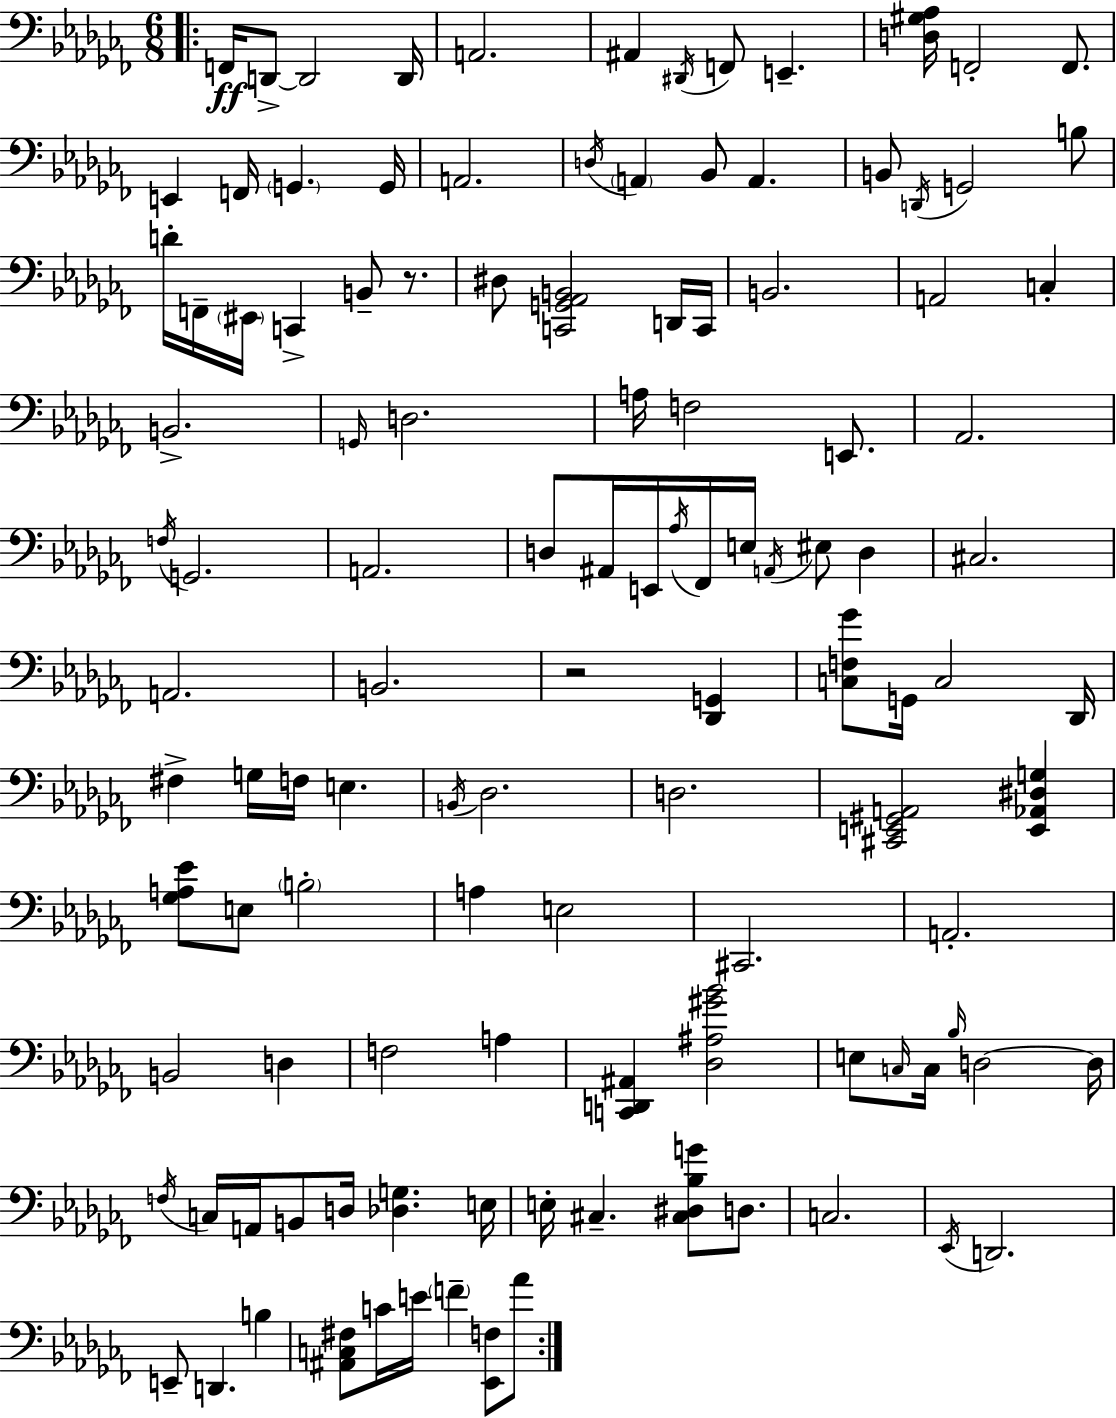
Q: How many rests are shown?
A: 2